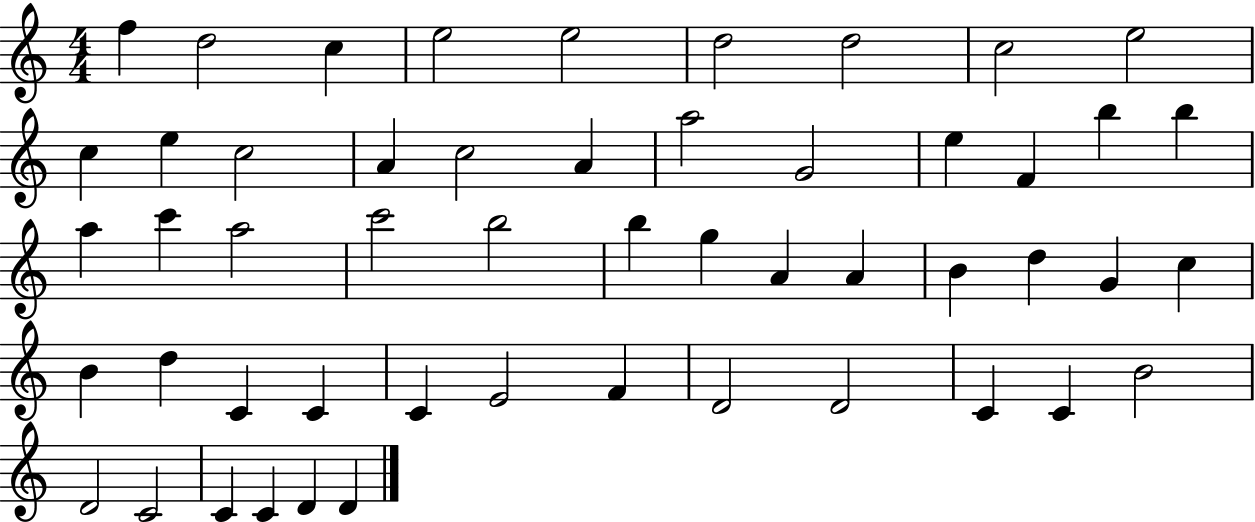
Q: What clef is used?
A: treble